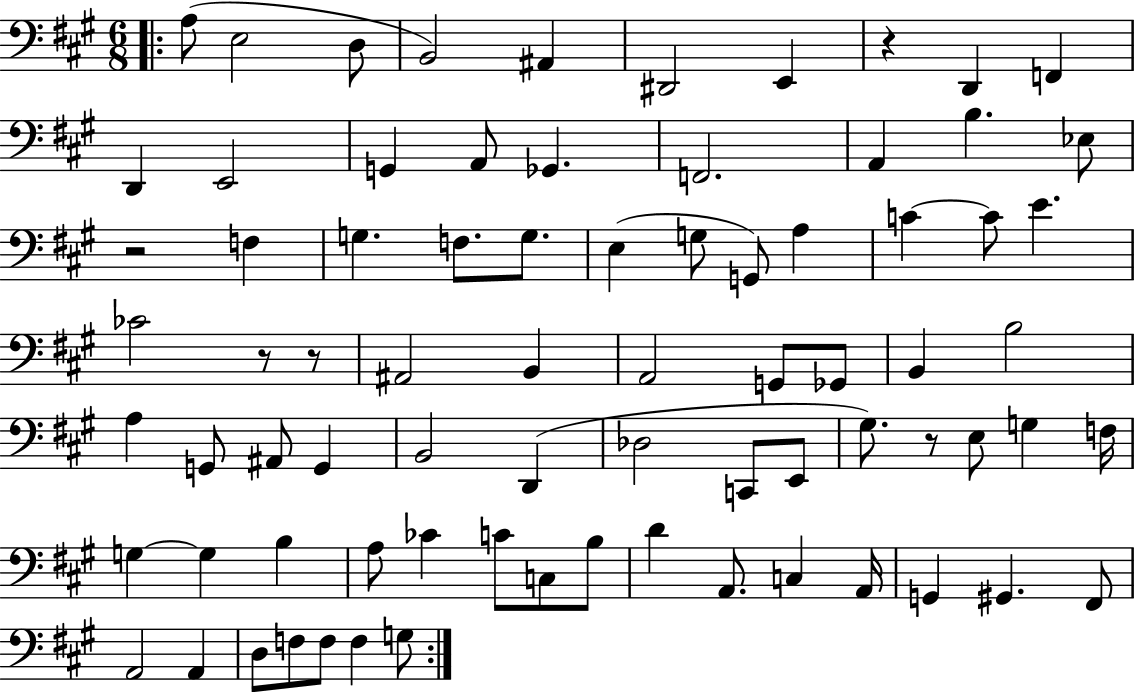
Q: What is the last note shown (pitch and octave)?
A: G3